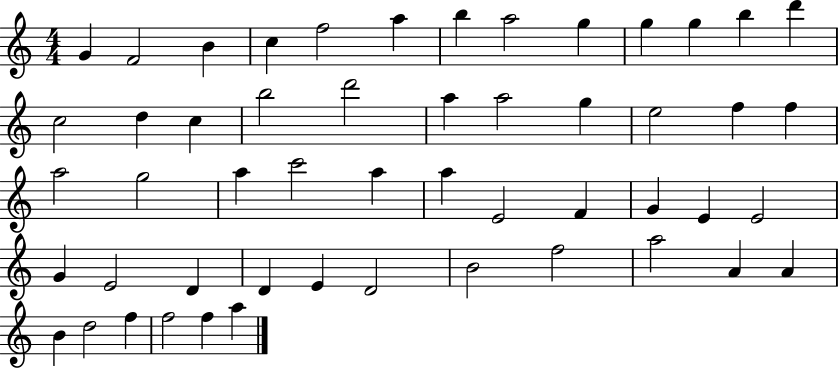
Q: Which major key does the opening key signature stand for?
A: C major